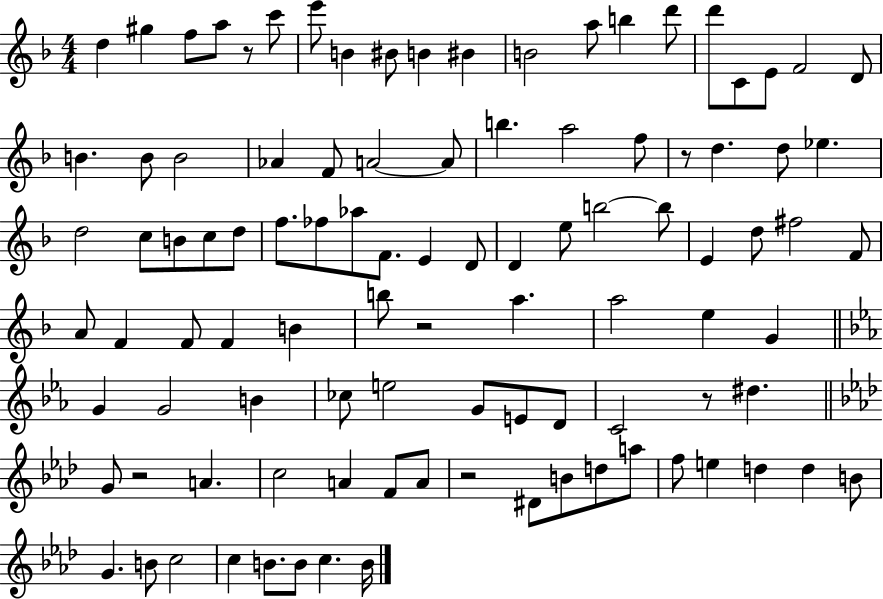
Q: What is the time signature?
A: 4/4